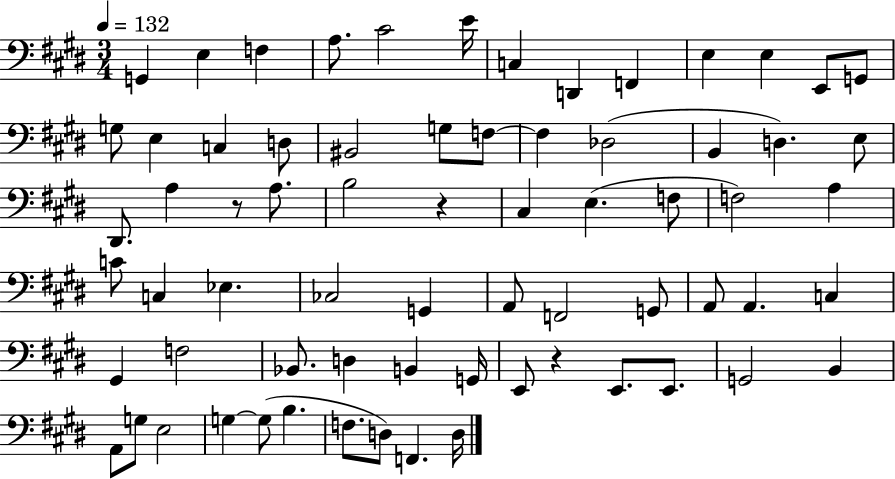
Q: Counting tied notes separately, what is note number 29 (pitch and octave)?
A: B3